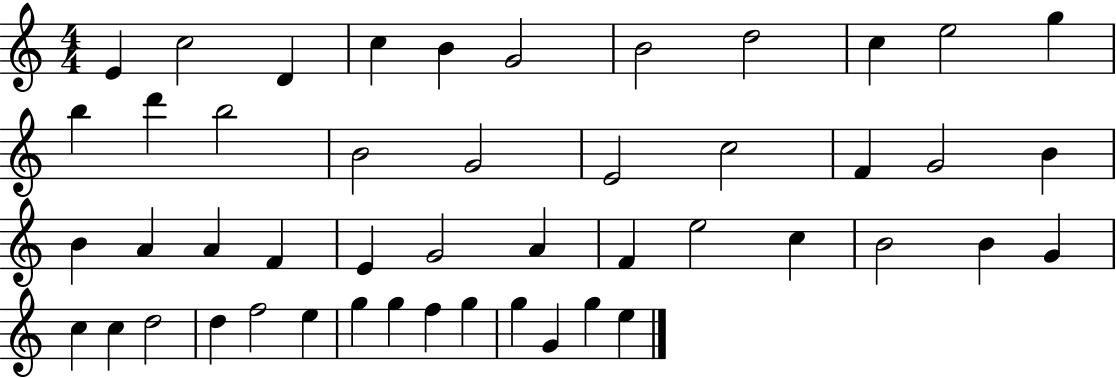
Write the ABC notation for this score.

X:1
T:
M:4/4
L:1/8
K:C
E2 c4 D2 | c2 B2 G4 | B4 d4 | c2 e4 g2 |
b2 d'2 b4 | B4 G4 | E4 c4 | F2 G4 B2 |
B2 A2 A2 F2 | E2 G4 A2 | F2 e4 c2 | B4 B2 G2 |
c2 c2 d4 | d2 f4 e2 | g2 g2 f2 g2 | g2 G2 g2 e2 |]